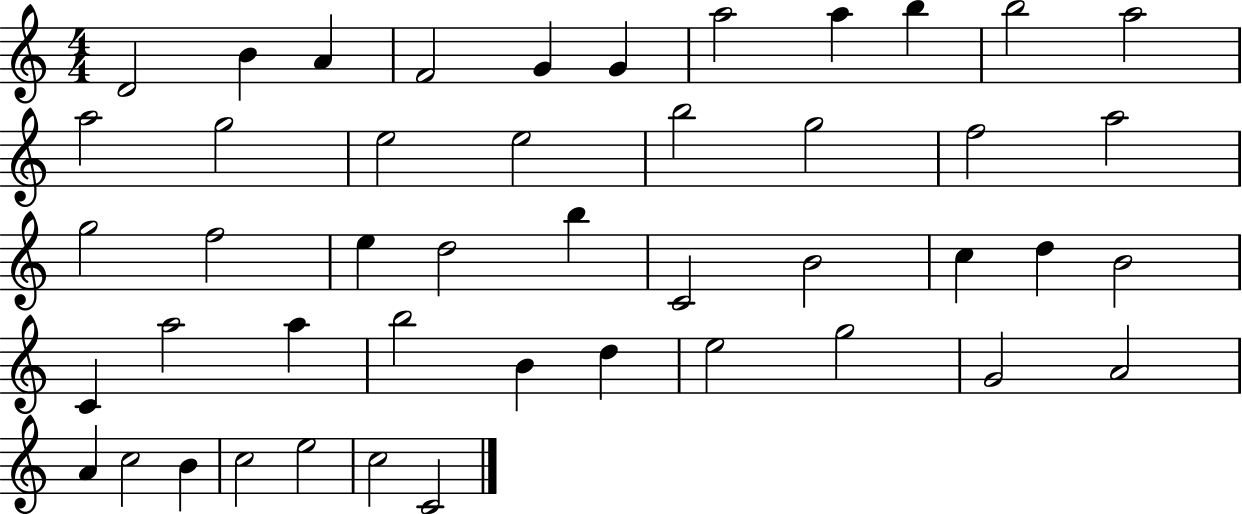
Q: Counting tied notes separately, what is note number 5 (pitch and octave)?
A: G4